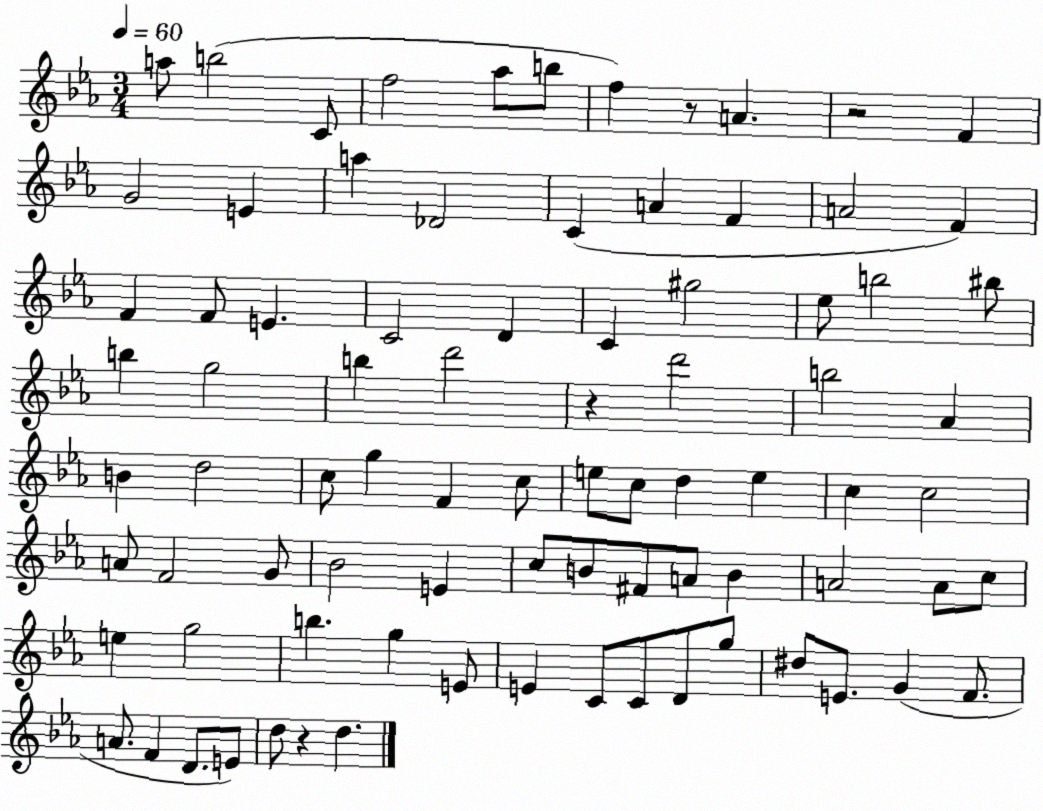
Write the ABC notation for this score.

X:1
T:
M:3/4
L:1/8
Q:1/4=60
K:Eb
=a (=b4 C | f4 a =b | f2) z =A3 | z4 F2 |
G4 =E2 | =a2 _D4 | (C2 =A2 F2 | =A4 F2) |
F2 F =E3 | C4 D2 | C2 ^g4 | e =b4 ^b |
=b2 g4 | =b2 d'4 | z2 d'4 | =b4 A2 |
=B2 d4 | c g2 F2 c | =e c d2 =e2 | c2 c4 |
=A F4 G | B4 =E2 | c =B ^F =A =B2 | =A4 =A c |
=e2 g4 | =b3 g2 =E | =E2 C C D g | ^d =E3/2 (G2 F3/2 |
=A3/2 F2 D3/2 =E) | d z2 d3 |]